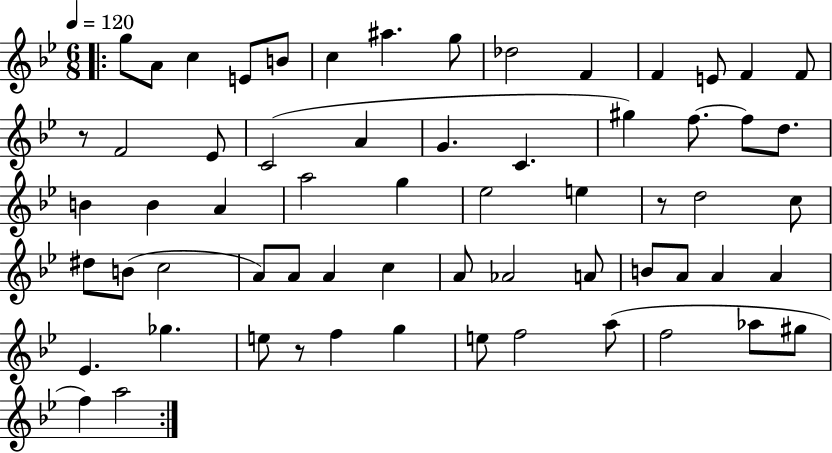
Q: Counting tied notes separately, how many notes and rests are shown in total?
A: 63